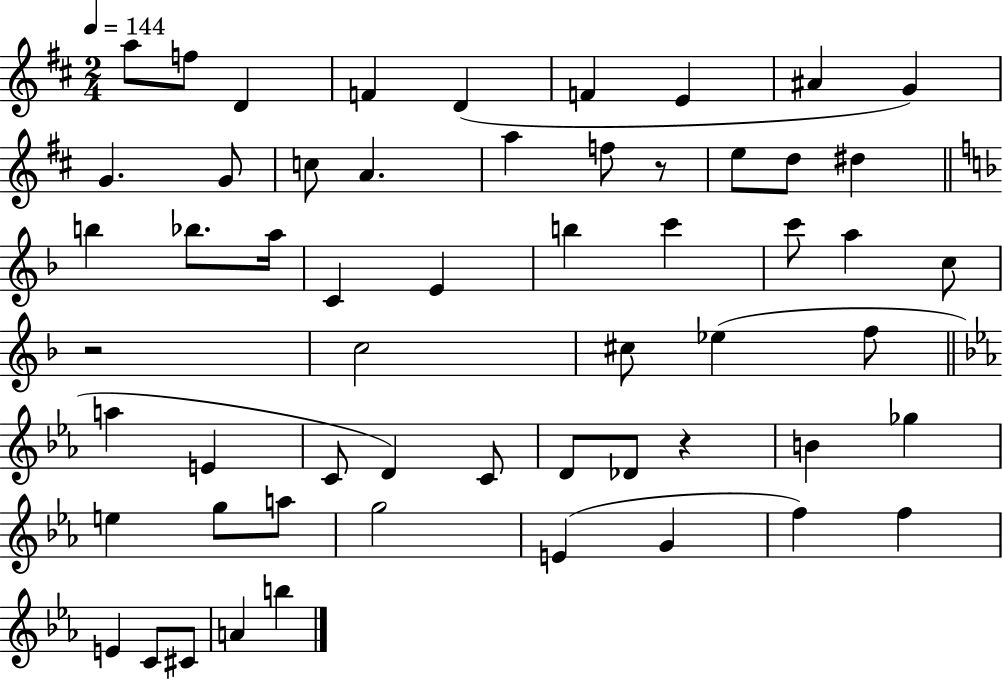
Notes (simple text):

A5/e F5/e D4/q F4/q D4/q F4/q E4/q A#4/q G4/q G4/q. G4/e C5/e A4/q. A5/q F5/e R/e E5/e D5/e D#5/q B5/q Bb5/e. A5/s C4/q E4/q B5/q C6/q C6/e A5/q C5/e R/h C5/h C#5/e Eb5/q F5/e A5/q E4/q C4/e D4/q C4/e D4/e Db4/e R/q B4/q Gb5/q E5/q G5/e A5/e G5/h E4/q G4/q F5/q F5/q E4/q C4/e C#4/e A4/q B5/q